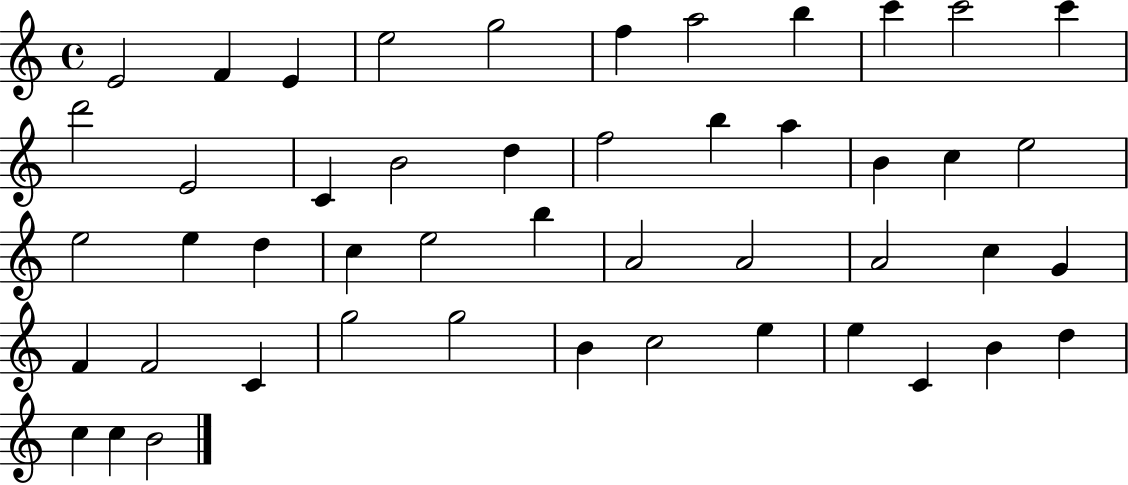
{
  \clef treble
  \time 4/4
  \defaultTimeSignature
  \key c \major
  e'2 f'4 e'4 | e''2 g''2 | f''4 a''2 b''4 | c'''4 c'''2 c'''4 | \break d'''2 e'2 | c'4 b'2 d''4 | f''2 b''4 a''4 | b'4 c''4 e''2 | \break e''2 e''4 d''4 | c''4 e''2 b''4 | a'2 a'2 | a'2 c''4 g'4 | \break f'4 f'2 c'4 | g''2 g''2 | b'4 c''2 e''4 | e''4 c'4 b'4 d''4 | \break c''4 c''4 b'2 | \bar "|."
}